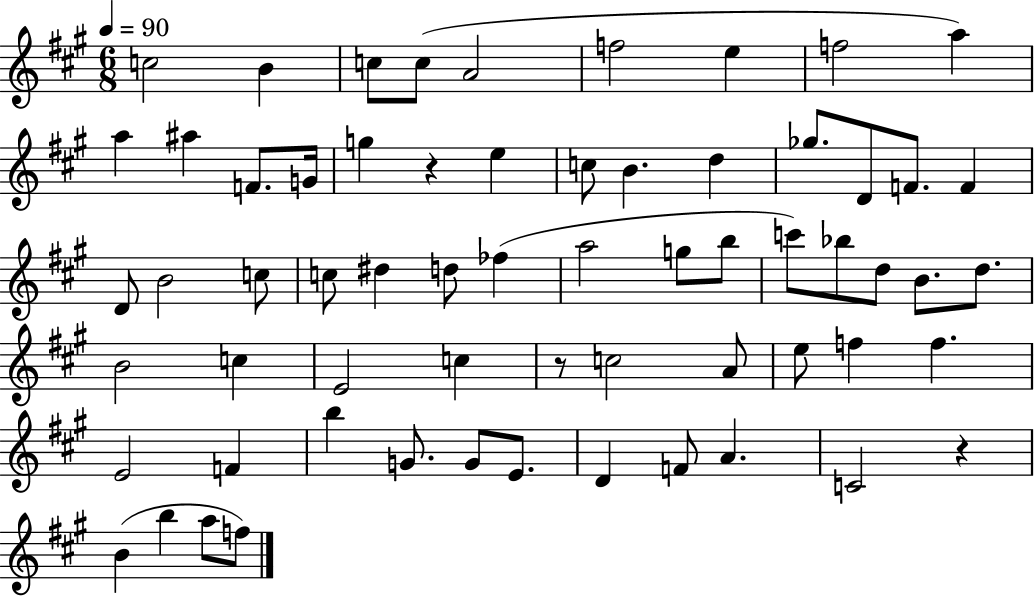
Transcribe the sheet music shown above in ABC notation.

X:1
T:
M:6/8
L:1/8
Q:1/4=90
K:A
=c4 B2 | =c (=c A4 | =f4 e2 | =f4 a2) |
a2 ^a2 =F3/2 =G/2 | =g2 z2 e2 | =c B3 d2 | _g3/2 D =F3/2 =F2 |
D B4 =c | =c ^d2 =d (_f2 | a4 =g b | =c') _b d =B3/2 d3/2 |
B4 =c2 | E4 =c2 | z =c4 A | e =f2 =f3 |
E4 =F2 | b2 =G3/2 =G E3/2 | D2 =F A3 | =C4 z2 |
(B2 b2 a =f) |]